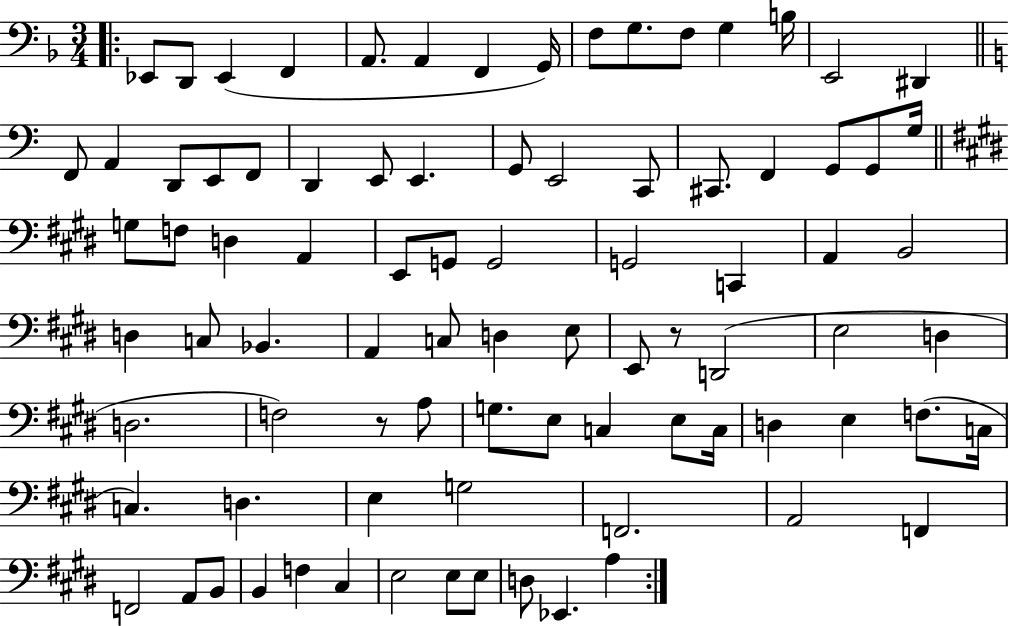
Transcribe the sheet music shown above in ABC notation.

X:1
T:
M:3/4
L:1/8
K:F clef=bass
|: _E,, D,, (_E,,2 F,,2 | A,,3/2 A,,2 F,,2 G,,/2) | F, G,3/2 F, G,2 =B,/2 | E,,4 ^D,,2 ||
K:Am clef=bass
F,, A,,2 D,, E,, F,, | D,,2 E,, E,,3 | G,, E,,4 C,, | ^C,,3/2 F,,2 G,, G,, G,/2 ||
K:E clef=bass
=G, =F, =D,2 A,,2 | E,, =G,, =G,,4 | =G,,4 =C,,2 | A,,2 B,,4 |
=D,2 =C, _B,,3 | A,,2 =C, =D,2 E, | E,, z (=D,,4 | E,4 =D,2 |
=D,6 | =F,4) z A, | =G,3/2 E, =C,2 E, =C,/2 | =D,2 E,2 (=F,3/2 =C,/2 |
=C,3) =D,3 | E,2 =G,4 | =F,,6 | A,,4 =F,,2 |
=F,,4 A,, B,, | B,,2 =F,2 C,2 | E,4 E, E, | =D, _E,,3 A,2 :|